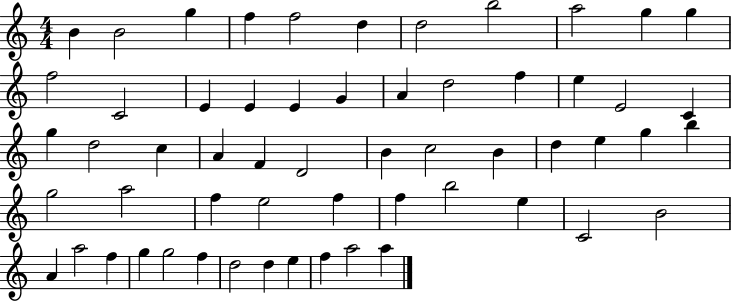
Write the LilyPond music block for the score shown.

{
  \clef treble
  \numericTimeSignature
  \time 4/4
  \key c \major
  b'4 b'2 g''4 | f''4 f''2 d''4 | d''2 b''2 | a''2 g''4 g''4 | \break f''2 c'2 | e'4 e'4 e'4 g'4 | a'4 d''2 f''4 | e''4 e'2 c'4 | \break g''4 d''2 c''4 | a'4 f'4 d'2 | b'4 c''2 b'4 | d''4 e''4 g''4 b''4 | \break g''2 a''2 | f''4 e''2 f''4 | f''4 b''2 e''4 | c'2 b'2 | \break a'4 a''2 f''4 | g''4 g''2 f''4 | d''2 d''4 e''4 | f''4 a''2 a''4 | \break \bar "|."
}